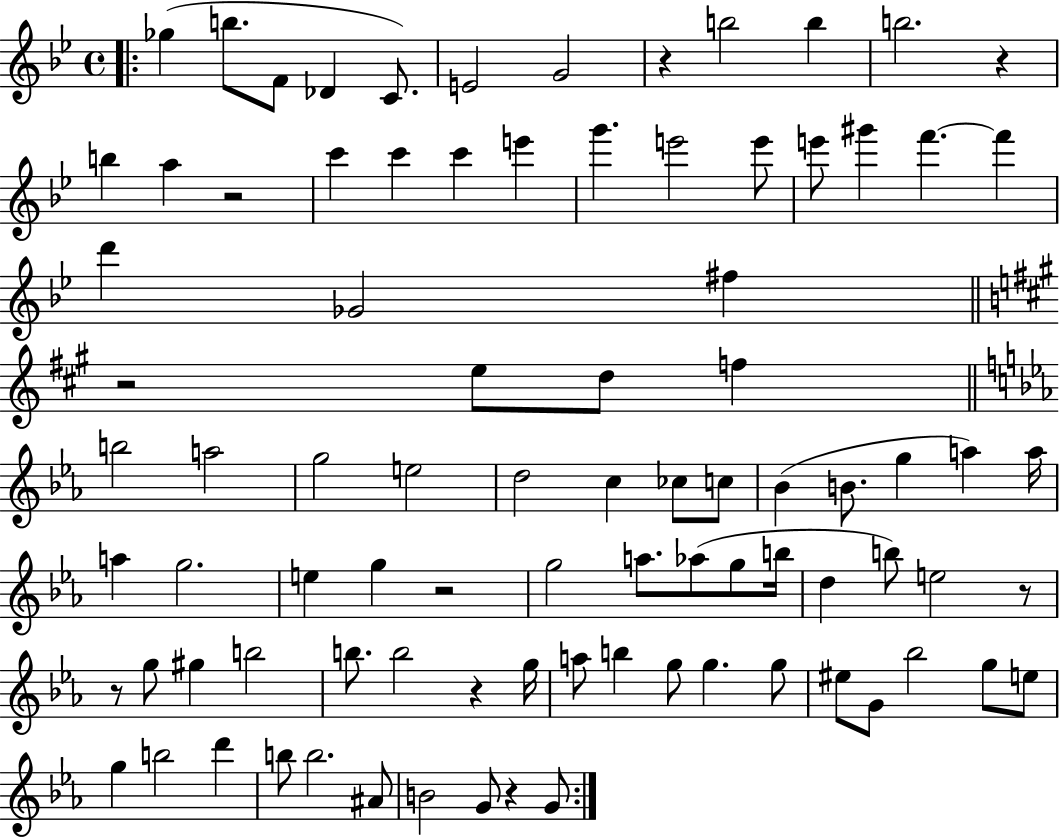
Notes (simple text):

Gb5/q B5/e. F4/e Db4/q C4/e. E4/h G4/h R/q B5/h B5/q B5/h. R/q B5/q A5/q R/h C6/q C6/q C6/q E6/q G6/q. E6/h E6/e E6/e G#6/q F6/q. F6/q D6/q Gb4/h F#5/q R/h E5/e D5/e F5/q B5/h A5/h G5/h E5/h D5/h C5/q Cb5/e C5/e Bb4/q B4/e. G5/q A5/q A5/s A5/q G5/h. E5/q G5/q R/h G5/h A5/e. Ab5/e G5/e B5/s D5/q B5/e E5/h R/e R/e G5/e G#5/q B5/h B5/e. B5/h R/q G5/s A5/e B5/q G5/e G5/q. G5/e E#5/e G4/e Bb5/h G5/e E5/e G5/q B5/h D6/q B5/e B5/h. A#4/e B4/h G4/e R/q G4/e